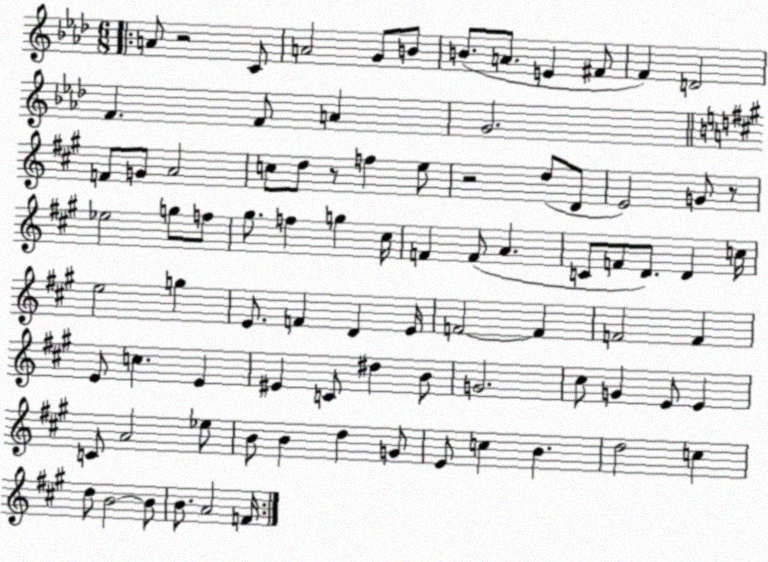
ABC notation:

X:1
T:
M:6/8
L:1/8
K:Ab
|: =A z4 C | =A4 G =B | (=B3/2 =A3/2 =E2 ^F | F2) =D4 |
F3 F =A2 | G6 ||
K:A
=F =G A4 | =c d z =f2 e | z4 (d D | E4) =G z |
_e4 =g =f | g3/2 =f2 =g2 c/2 | =F2 (=F A3 | =C =F D3/2) D2 =c/2 |
e4 =g2 | E3/2 =F2 D2 E/2 | =F4- =F2 | =F4 =F2 |
E =c3 E2 | ^E2 =C ^d2 B | =G6 | c =G2 E E2 |
=C A4 _e | B B2 d2 =G | E =c2 B3 | d4 =c2 |
d B4- B | B3/2 A4 =F/2 :|